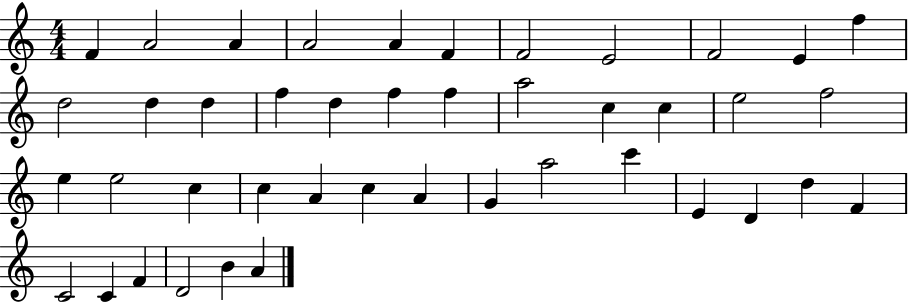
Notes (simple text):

F4/q A4/h A4/q A4/h A4/q F4/q F4/h E4/h F4/h E4/q F5/q D5/h D5/q D5/q F5/q D5/q F5/q F5/q A5/h C5/q C5/q E5/h F5/h E5/q E5/h C5/q C5/q A4/q C5/q A4/q G4/q A5/h C6/q E4/q D4/q D5/q F4/q C4/h C4/q F4/q D4/h B4/q A4/q